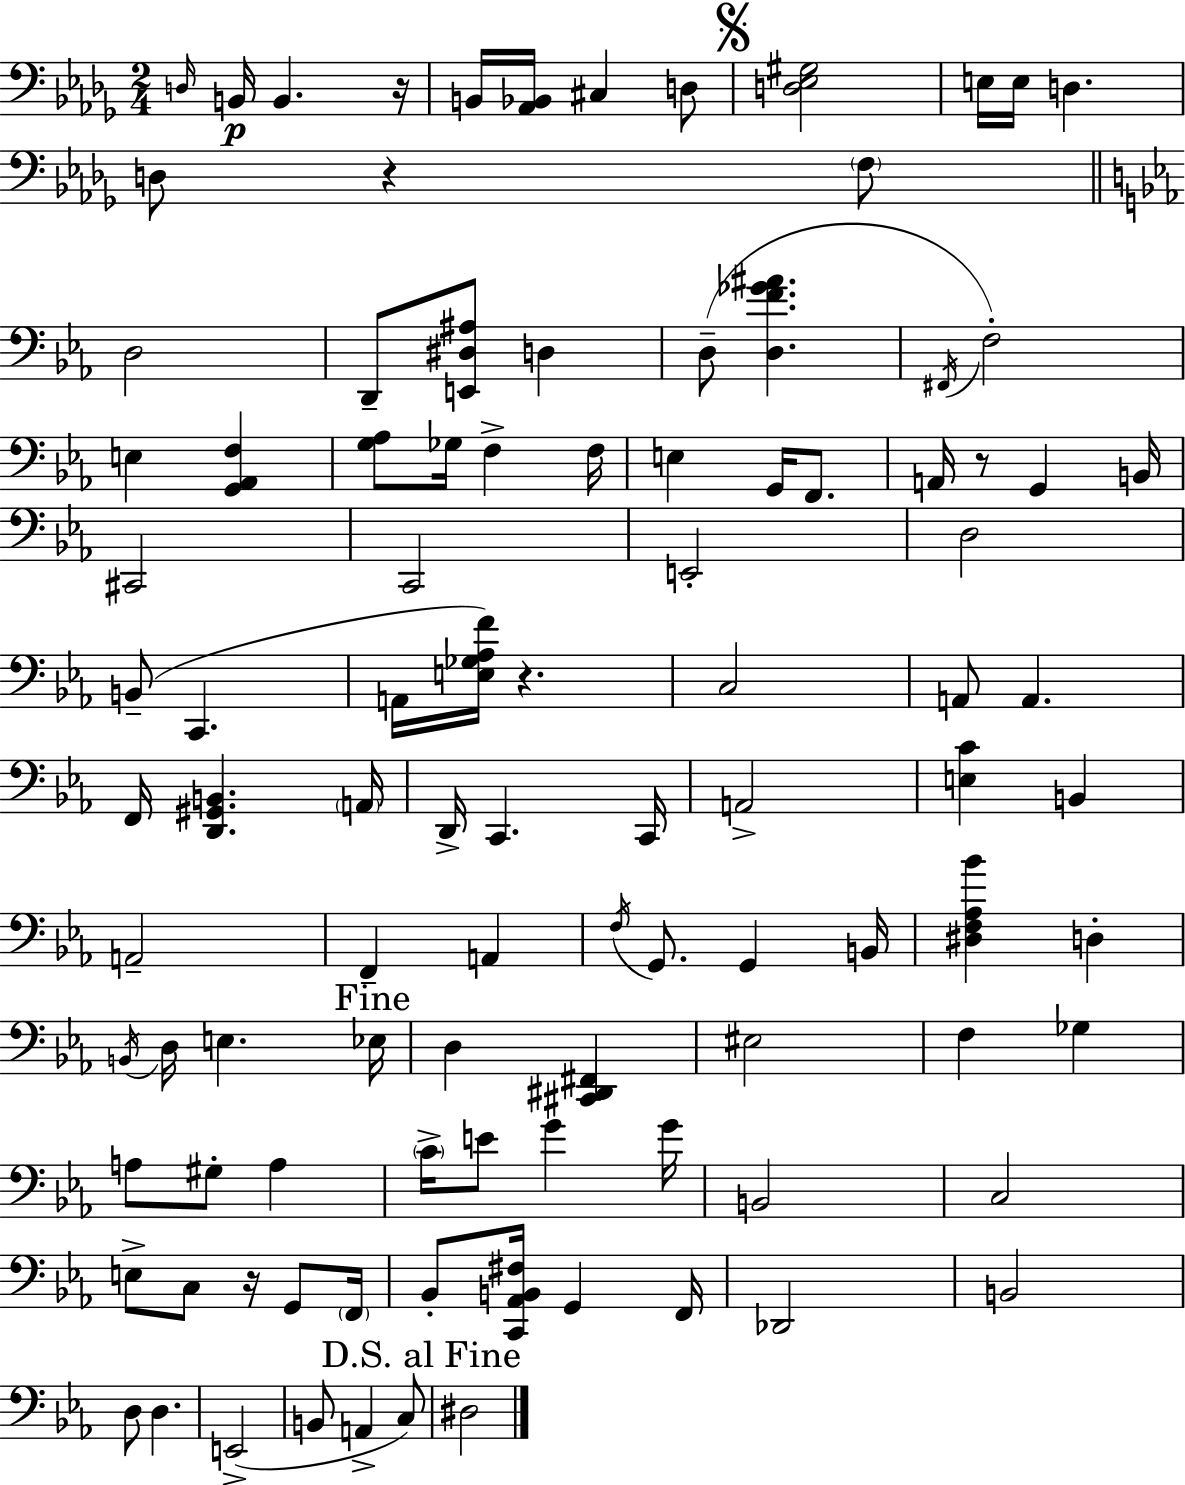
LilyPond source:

{
  \clef bass
  \numericTimeSignature
  \time 2/4
  \key bes \minor
  \grace { d16 }\p b,16 b,4. r16 | b,16 <aes, bes,>16 cis4 d8 | \mark \markup { \musicglyph "scripts.segno" } <d ees gis>2 | e16 e16 d4. | \break d8 r4 \parenthesize f8 | \bar "||" \break \key c \minor d2 | d,8-- <e, dis ais>8 d4 | d8--( <d f' ges' ais'>4. | \acciaccatura { fis,16 }) f2-. | \break e4 <g, aes, f>4 | <g aes>8 ges16 f4-> f16 | e4 g,16 f,8. | a,16 r8 g,4 b,16 | \break cis,2 | c,2 | e,2-. | d2 | \break b,8--( c,4. | a,16 <e ges aes f'>16) r4. | c2 | a,8 a,4. | \break f,16 <d, gis, b,>4. \parenthesize a,16 | d,16-> c,4. c,16 | a,2-> | <e c'>4 b,4 | \break a,2-- | f,4-- a,4 | \acciaccatura { f16 } g,8. g,4 b,16 | <dis f aes bes'>4 d4-. | \break \acciaccatura { b,16 } d16 e4. ees16 | \once \override Score.RehearsalMark.break-visibility = #begin-of-line-invisible \once \override Score.RehearsalMark.self-alignment-X = #RIGHT \mark "Fine" d4 <cis, dis, fis,>4 | eis2 | f4 ges4 | \break a8 gis8-. a4 | \parenthesize c'16-> e'8 g'4 g'16 | b,2 | c2 | \break e8-> c8 r16 g,8 \parenthesize f,16 | bes,8-. <c, aes, b, fis>16 g,4 f,16 | des,2 | b,2 | \break d8 d4. | e,2->( | b,8 a,4-> c8) | dis2 | \break \once \override Score.RehearsalMark.break-visibility = #begin-of-line-invisible \once \override Score.RehearsalMark.self-alignment-X = #RIGHT \mark "D.S. al Fine" \bar "|."
}